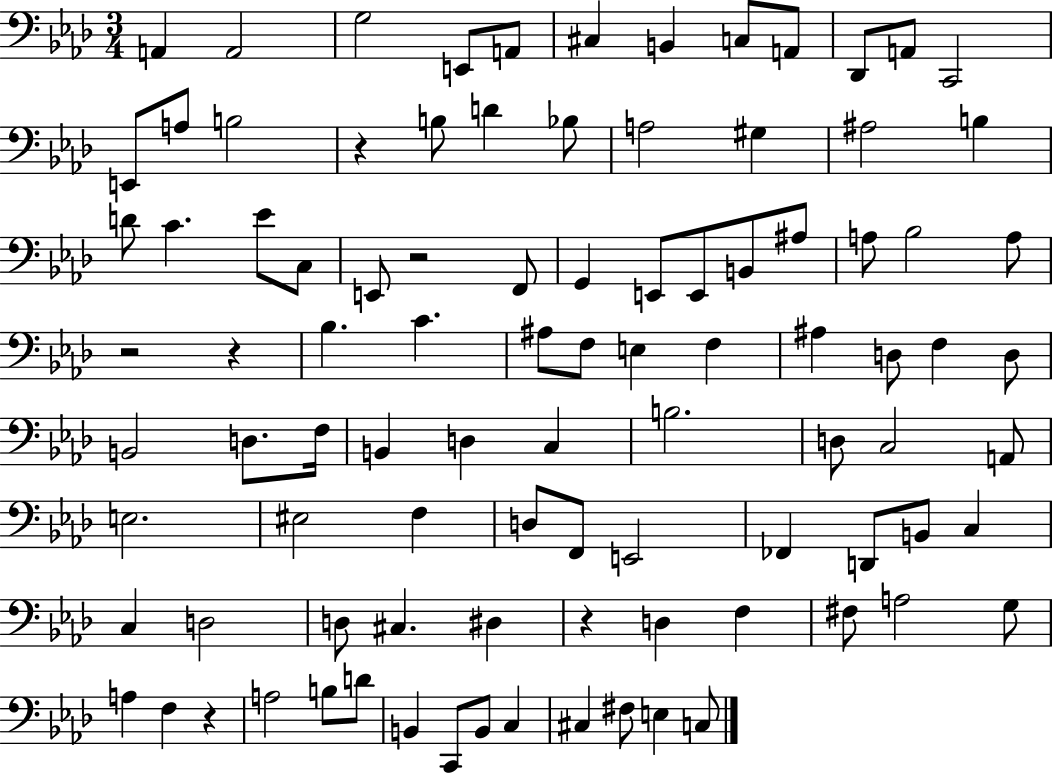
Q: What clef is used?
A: bass